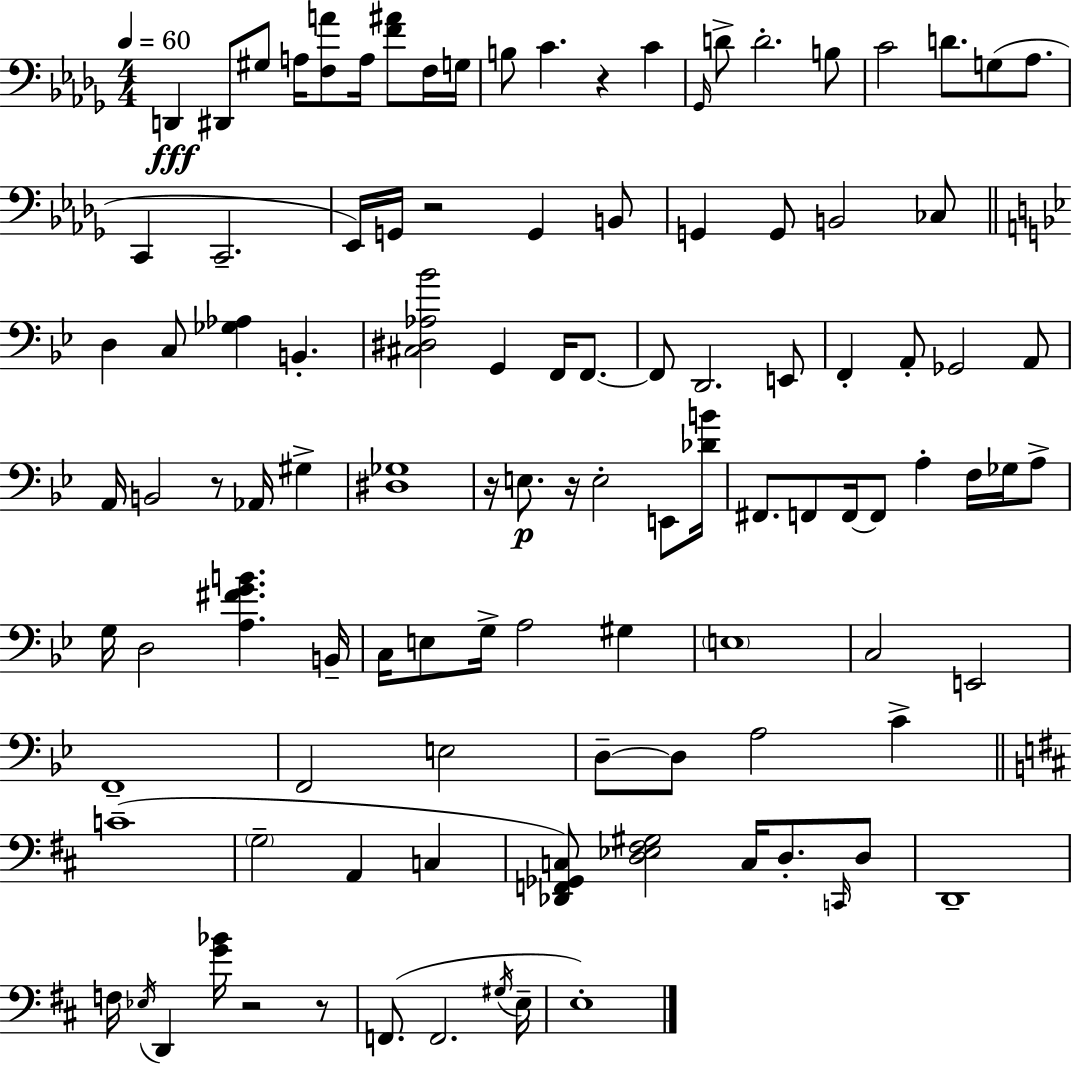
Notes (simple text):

D2/q D#2/e G#3/e A3/s [F3,A4]/e A3/s [F4,A#4]/e F3/s G3/s B3/e C4/q. R/q C4/q {Gb2/s} D4/e D4/h. B3/e C4/h D4/e. G3/e Ab3/e. C2/q C2/h. Eb2/s G2/s R/h G2/q B2/e G2/q G2/e B2/h Cb3/e D3/q C3/e [Gb3,Ab3]/q B2/q. [C#3,D#3,Ab3,Bb4]/h G2/q F2/s F2/e. F2/e D2/h. E2/e F2/q A2/e Gb2/h A2/e A2/s B2/h R/e Ab2/s G#3/q [D#3,Gb3]/w R/s E3/e. R/s E3/h E2/e [Db4,B4]/s F#2/e. F2/e F2/s F2/e A3/q F3/s Gb3/s A3/e G3/s D3/h [A3,F#4,G4,B4]/q. B2/s C3/s E3/e G3/s A3/h G#3/q E3/w C3/h E2/h F2/w F2/h E3/h D3/e D3/e A3/h C4/q C4/w G3/h A2/q C3/q [Db2,F2,Gb2,C3]/e [D3,Eb3,F#3,G#3]/h C3/s D3/e. {C2/s} D3/e D2/w F3/s {Eb3/s} D2/q [G4,Bb4]/s R/h R/e F2/e. F2/h. {G#3/s} E3/s E3/w